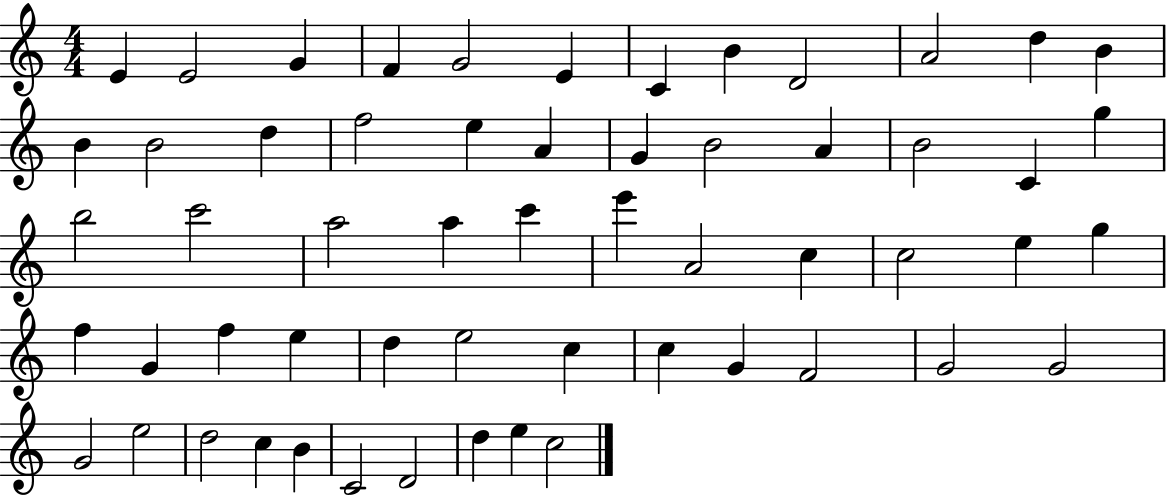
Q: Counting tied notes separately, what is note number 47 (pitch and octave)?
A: G4